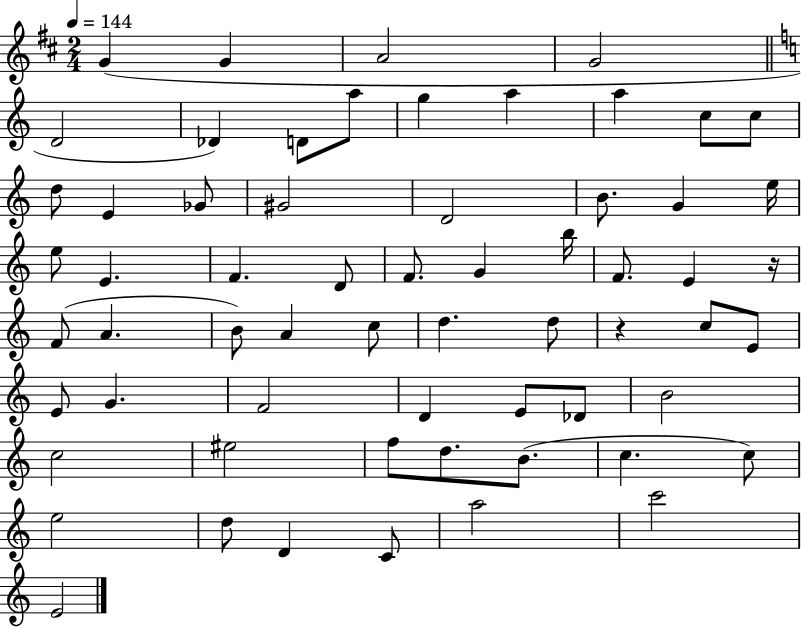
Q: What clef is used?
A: treble